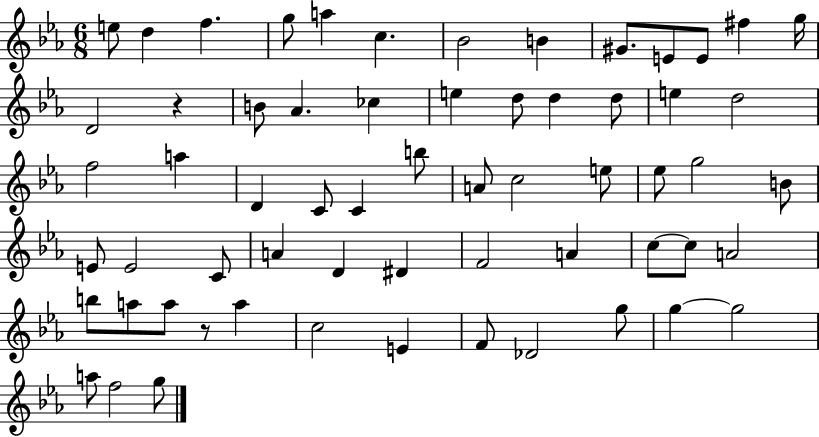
X:1
T:
M:6/8
L:1/8
K:Eb
=e d2 f3 | g =a2 c3 | B4 =B2 | ^G3/2 =E =E ^f2 =g/2 |
D4 z2 | =B A3 _c2 | =e2 d d2 d | =e2 d4 |
f4 =a2 | D2 C C2 =b | =A c4 =e | e g4 =B |
=E =E4 C | =A2 D2 ^D2 | F4 =A2 | c- c =A4 |
=b =a =a z =a2 | c4 =E2 | F _D4 g | g2- g4 |
=a f4 g |]